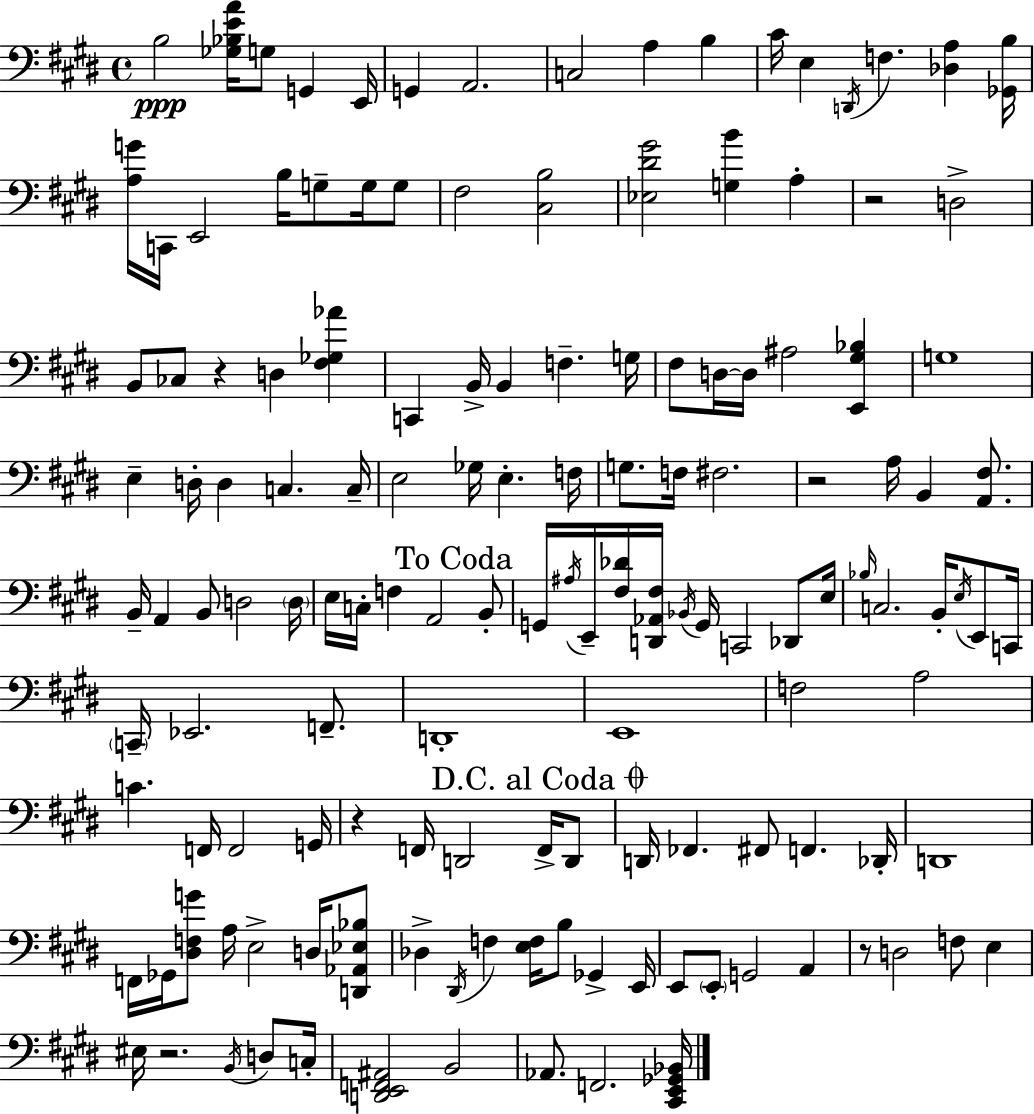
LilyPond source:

{
  \clef bass
  \time 4/4
  \defaultTimeSignature
  \key e \major
  b2\ppp <ges bes e' a'>16 g8 g,4 e,16 | g,4 a,2. | c2 a4 b4 | cis'16 e4 \acciaccatura { d,16 } f4. <des a>4 <ges, b>16 | \break <a g'>16 c,16 e,2 b16 g8-- g16 g8 | fis2 <cis b>2 | <ees dis' gis'>2 <g b'>4 a4-. | r2 d2-> | \break b,8 ces8 r4 d4 <fis ges aes'>4 | c,4 b,16-> b,4 f4.-- g16 | fis8 d16~ d16 ais2 <e, gis bes>4 | g1 | \break e4-- d16-. d4 c4. c16-- | e2 ges16 e4.-. f16 | g8. f16 fis2. | r2 a16 b,4 <a, fis>8. | \break b,16-- a,4 b,8 d2 \parenthesize d16 | e16 c16-. f4 a,2 b,8-. | \once \override Score.RehearsalMark.break-visibility = #begin-of-line-invisible \once \override Score.RehearsalMark.self-alignment-X = #RIGHT \mark "To Coda" g,16 \acciaccatura { ais16 } e,16-- <fis des'>16 <d, aes, fis>16 \acciaccatura { bes,16 } g,16 c,2 des,8 e16 | \grace { bes16 } c2. b,16-. \acciaccatura { e16 } e,8 c,16 | \break \parenthesize c,16-- ees,2. f,8.-- | d,1-. | e,1 | f2 a2 | \break c'4. f,16 f,2 g,16 | r4 f,16 d,2 f,16-> d,8 | \once \override Score.RehearsalMark.break-visibility = #begin-of-line-invisible \once \override Score.RehearsalMark.self-alignment-X = #RIGHT \mark "D.C. al Coda" <>^\markup { \musicglyph "scripts.coda" } d,16 fes,4. fis,8 f,4. des,16-. | d,1 | \break f,16 ges,16 <dis f g'>8 a16 e2-> d16 <d, aes, ees bes>8 | des4-> \acciaccatura { dis,16 } f4 <e f>16 b8 ges,4-> e,16 | e,8 \parenthesize e,8-. g,2 a,4 | r8 d2 f8 e4 | \break eis16 r2. \acciaccatura { b,16 } d8 c16-. | <d, e, f, ais,>2 b,2 | aes,8. f,2. <cis, e, ges, bes,>16 | \bar "|."
}